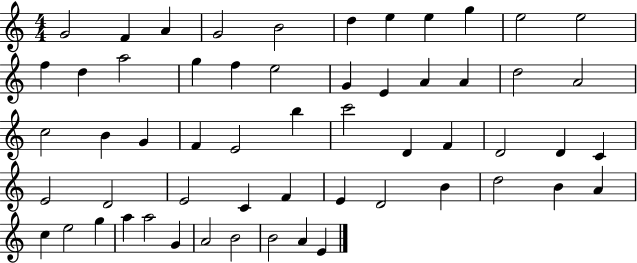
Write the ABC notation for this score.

X:1
T:
M:4/4
L:1/8
K:C
G4 F2 A2 | G4 B4 | d2 e2 e2 g2 | e4 e4 |
f2 d2 a4 | g2 f2 e4 | G2 E2 A2 A2 | d4 A4 |
c4 B2 G2 | F2 E4 b2 | c'4 D2 F2 | D4 D2 C2 |
E4 D4 | E4 C2 F2 | E2 D4 B2 | d4 B2 A2 |
c2 e4 g2 | a2 a4 G2 | A4 B4 | B4 A2 E2 |]